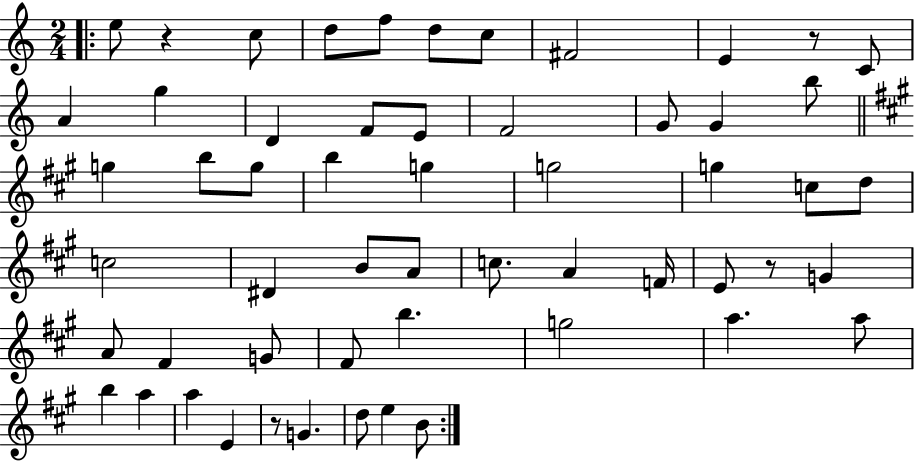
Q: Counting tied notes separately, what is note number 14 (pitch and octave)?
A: E4